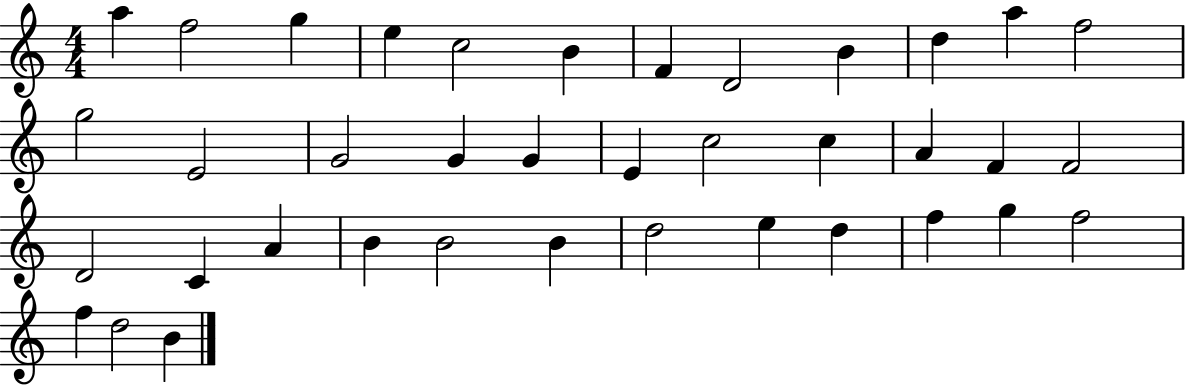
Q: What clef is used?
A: treble